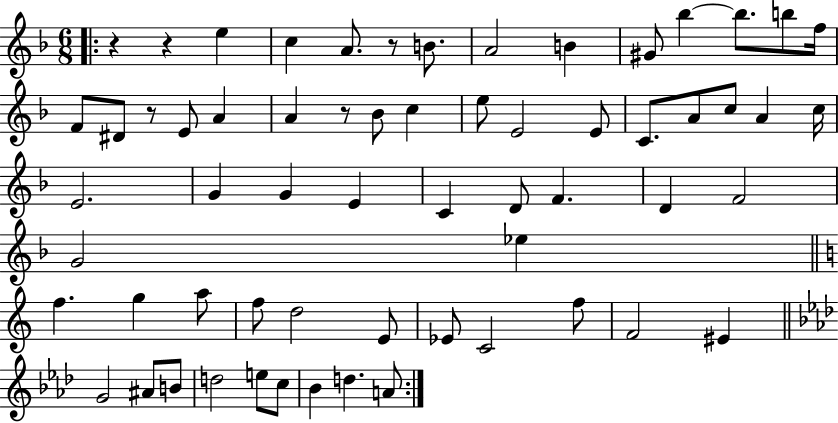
X:1
T:
M:6/8
L:1/8
K:F
|: z2 z2 e2 | c2 A3/2 z =B3/2 | A4 =B2 | ^G b2- b3/2 =b f/2 |
F ^D z E A2 | A2 z B c2 | e E4 E | C3/2 A c A2 c/2 |
E6 | G2 G2 E2 | C2 D F3 | D2 F4 |
G4 _e2 ||
K:C
f3 g2 a | f d4 E | _E C4 f | F4 ^E2 ||
K:Ab
G4 ^A =B | =d4 =e c | B2 =d3 =A :|